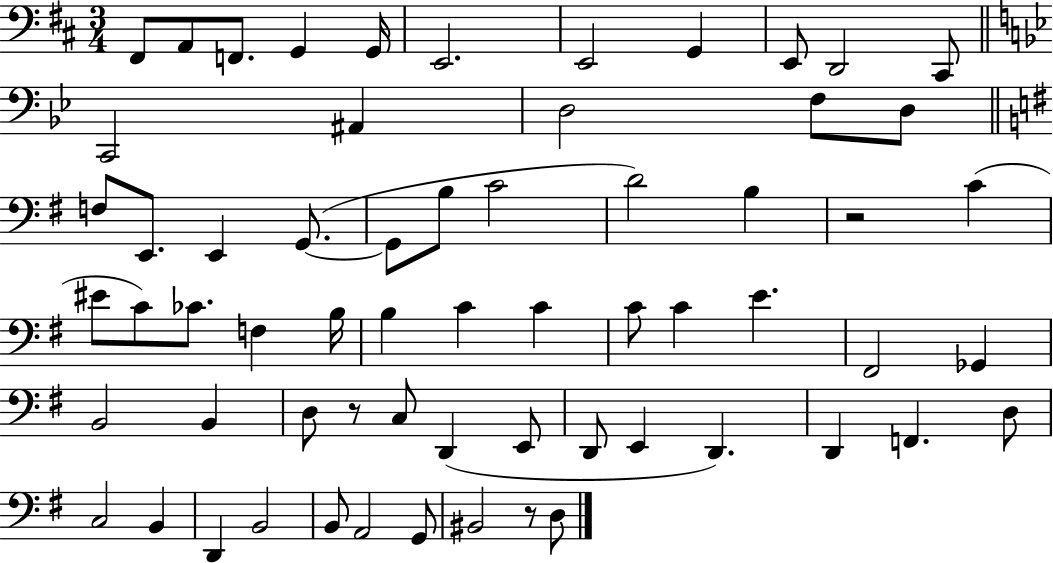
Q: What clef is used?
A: bass